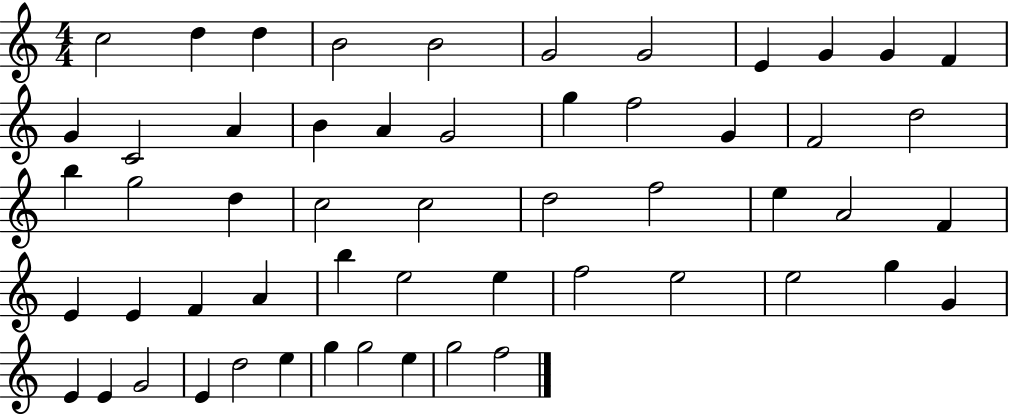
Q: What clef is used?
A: treble